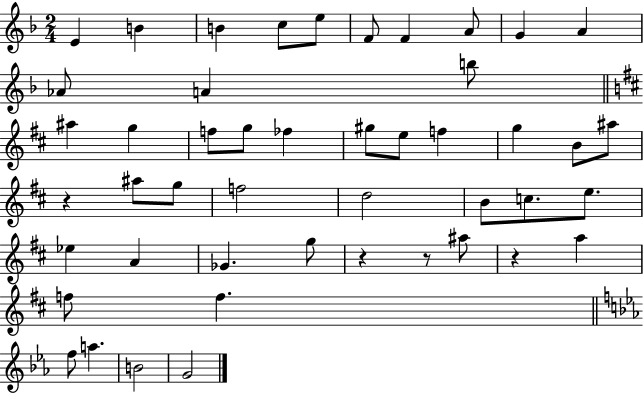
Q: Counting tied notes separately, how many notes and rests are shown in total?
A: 47